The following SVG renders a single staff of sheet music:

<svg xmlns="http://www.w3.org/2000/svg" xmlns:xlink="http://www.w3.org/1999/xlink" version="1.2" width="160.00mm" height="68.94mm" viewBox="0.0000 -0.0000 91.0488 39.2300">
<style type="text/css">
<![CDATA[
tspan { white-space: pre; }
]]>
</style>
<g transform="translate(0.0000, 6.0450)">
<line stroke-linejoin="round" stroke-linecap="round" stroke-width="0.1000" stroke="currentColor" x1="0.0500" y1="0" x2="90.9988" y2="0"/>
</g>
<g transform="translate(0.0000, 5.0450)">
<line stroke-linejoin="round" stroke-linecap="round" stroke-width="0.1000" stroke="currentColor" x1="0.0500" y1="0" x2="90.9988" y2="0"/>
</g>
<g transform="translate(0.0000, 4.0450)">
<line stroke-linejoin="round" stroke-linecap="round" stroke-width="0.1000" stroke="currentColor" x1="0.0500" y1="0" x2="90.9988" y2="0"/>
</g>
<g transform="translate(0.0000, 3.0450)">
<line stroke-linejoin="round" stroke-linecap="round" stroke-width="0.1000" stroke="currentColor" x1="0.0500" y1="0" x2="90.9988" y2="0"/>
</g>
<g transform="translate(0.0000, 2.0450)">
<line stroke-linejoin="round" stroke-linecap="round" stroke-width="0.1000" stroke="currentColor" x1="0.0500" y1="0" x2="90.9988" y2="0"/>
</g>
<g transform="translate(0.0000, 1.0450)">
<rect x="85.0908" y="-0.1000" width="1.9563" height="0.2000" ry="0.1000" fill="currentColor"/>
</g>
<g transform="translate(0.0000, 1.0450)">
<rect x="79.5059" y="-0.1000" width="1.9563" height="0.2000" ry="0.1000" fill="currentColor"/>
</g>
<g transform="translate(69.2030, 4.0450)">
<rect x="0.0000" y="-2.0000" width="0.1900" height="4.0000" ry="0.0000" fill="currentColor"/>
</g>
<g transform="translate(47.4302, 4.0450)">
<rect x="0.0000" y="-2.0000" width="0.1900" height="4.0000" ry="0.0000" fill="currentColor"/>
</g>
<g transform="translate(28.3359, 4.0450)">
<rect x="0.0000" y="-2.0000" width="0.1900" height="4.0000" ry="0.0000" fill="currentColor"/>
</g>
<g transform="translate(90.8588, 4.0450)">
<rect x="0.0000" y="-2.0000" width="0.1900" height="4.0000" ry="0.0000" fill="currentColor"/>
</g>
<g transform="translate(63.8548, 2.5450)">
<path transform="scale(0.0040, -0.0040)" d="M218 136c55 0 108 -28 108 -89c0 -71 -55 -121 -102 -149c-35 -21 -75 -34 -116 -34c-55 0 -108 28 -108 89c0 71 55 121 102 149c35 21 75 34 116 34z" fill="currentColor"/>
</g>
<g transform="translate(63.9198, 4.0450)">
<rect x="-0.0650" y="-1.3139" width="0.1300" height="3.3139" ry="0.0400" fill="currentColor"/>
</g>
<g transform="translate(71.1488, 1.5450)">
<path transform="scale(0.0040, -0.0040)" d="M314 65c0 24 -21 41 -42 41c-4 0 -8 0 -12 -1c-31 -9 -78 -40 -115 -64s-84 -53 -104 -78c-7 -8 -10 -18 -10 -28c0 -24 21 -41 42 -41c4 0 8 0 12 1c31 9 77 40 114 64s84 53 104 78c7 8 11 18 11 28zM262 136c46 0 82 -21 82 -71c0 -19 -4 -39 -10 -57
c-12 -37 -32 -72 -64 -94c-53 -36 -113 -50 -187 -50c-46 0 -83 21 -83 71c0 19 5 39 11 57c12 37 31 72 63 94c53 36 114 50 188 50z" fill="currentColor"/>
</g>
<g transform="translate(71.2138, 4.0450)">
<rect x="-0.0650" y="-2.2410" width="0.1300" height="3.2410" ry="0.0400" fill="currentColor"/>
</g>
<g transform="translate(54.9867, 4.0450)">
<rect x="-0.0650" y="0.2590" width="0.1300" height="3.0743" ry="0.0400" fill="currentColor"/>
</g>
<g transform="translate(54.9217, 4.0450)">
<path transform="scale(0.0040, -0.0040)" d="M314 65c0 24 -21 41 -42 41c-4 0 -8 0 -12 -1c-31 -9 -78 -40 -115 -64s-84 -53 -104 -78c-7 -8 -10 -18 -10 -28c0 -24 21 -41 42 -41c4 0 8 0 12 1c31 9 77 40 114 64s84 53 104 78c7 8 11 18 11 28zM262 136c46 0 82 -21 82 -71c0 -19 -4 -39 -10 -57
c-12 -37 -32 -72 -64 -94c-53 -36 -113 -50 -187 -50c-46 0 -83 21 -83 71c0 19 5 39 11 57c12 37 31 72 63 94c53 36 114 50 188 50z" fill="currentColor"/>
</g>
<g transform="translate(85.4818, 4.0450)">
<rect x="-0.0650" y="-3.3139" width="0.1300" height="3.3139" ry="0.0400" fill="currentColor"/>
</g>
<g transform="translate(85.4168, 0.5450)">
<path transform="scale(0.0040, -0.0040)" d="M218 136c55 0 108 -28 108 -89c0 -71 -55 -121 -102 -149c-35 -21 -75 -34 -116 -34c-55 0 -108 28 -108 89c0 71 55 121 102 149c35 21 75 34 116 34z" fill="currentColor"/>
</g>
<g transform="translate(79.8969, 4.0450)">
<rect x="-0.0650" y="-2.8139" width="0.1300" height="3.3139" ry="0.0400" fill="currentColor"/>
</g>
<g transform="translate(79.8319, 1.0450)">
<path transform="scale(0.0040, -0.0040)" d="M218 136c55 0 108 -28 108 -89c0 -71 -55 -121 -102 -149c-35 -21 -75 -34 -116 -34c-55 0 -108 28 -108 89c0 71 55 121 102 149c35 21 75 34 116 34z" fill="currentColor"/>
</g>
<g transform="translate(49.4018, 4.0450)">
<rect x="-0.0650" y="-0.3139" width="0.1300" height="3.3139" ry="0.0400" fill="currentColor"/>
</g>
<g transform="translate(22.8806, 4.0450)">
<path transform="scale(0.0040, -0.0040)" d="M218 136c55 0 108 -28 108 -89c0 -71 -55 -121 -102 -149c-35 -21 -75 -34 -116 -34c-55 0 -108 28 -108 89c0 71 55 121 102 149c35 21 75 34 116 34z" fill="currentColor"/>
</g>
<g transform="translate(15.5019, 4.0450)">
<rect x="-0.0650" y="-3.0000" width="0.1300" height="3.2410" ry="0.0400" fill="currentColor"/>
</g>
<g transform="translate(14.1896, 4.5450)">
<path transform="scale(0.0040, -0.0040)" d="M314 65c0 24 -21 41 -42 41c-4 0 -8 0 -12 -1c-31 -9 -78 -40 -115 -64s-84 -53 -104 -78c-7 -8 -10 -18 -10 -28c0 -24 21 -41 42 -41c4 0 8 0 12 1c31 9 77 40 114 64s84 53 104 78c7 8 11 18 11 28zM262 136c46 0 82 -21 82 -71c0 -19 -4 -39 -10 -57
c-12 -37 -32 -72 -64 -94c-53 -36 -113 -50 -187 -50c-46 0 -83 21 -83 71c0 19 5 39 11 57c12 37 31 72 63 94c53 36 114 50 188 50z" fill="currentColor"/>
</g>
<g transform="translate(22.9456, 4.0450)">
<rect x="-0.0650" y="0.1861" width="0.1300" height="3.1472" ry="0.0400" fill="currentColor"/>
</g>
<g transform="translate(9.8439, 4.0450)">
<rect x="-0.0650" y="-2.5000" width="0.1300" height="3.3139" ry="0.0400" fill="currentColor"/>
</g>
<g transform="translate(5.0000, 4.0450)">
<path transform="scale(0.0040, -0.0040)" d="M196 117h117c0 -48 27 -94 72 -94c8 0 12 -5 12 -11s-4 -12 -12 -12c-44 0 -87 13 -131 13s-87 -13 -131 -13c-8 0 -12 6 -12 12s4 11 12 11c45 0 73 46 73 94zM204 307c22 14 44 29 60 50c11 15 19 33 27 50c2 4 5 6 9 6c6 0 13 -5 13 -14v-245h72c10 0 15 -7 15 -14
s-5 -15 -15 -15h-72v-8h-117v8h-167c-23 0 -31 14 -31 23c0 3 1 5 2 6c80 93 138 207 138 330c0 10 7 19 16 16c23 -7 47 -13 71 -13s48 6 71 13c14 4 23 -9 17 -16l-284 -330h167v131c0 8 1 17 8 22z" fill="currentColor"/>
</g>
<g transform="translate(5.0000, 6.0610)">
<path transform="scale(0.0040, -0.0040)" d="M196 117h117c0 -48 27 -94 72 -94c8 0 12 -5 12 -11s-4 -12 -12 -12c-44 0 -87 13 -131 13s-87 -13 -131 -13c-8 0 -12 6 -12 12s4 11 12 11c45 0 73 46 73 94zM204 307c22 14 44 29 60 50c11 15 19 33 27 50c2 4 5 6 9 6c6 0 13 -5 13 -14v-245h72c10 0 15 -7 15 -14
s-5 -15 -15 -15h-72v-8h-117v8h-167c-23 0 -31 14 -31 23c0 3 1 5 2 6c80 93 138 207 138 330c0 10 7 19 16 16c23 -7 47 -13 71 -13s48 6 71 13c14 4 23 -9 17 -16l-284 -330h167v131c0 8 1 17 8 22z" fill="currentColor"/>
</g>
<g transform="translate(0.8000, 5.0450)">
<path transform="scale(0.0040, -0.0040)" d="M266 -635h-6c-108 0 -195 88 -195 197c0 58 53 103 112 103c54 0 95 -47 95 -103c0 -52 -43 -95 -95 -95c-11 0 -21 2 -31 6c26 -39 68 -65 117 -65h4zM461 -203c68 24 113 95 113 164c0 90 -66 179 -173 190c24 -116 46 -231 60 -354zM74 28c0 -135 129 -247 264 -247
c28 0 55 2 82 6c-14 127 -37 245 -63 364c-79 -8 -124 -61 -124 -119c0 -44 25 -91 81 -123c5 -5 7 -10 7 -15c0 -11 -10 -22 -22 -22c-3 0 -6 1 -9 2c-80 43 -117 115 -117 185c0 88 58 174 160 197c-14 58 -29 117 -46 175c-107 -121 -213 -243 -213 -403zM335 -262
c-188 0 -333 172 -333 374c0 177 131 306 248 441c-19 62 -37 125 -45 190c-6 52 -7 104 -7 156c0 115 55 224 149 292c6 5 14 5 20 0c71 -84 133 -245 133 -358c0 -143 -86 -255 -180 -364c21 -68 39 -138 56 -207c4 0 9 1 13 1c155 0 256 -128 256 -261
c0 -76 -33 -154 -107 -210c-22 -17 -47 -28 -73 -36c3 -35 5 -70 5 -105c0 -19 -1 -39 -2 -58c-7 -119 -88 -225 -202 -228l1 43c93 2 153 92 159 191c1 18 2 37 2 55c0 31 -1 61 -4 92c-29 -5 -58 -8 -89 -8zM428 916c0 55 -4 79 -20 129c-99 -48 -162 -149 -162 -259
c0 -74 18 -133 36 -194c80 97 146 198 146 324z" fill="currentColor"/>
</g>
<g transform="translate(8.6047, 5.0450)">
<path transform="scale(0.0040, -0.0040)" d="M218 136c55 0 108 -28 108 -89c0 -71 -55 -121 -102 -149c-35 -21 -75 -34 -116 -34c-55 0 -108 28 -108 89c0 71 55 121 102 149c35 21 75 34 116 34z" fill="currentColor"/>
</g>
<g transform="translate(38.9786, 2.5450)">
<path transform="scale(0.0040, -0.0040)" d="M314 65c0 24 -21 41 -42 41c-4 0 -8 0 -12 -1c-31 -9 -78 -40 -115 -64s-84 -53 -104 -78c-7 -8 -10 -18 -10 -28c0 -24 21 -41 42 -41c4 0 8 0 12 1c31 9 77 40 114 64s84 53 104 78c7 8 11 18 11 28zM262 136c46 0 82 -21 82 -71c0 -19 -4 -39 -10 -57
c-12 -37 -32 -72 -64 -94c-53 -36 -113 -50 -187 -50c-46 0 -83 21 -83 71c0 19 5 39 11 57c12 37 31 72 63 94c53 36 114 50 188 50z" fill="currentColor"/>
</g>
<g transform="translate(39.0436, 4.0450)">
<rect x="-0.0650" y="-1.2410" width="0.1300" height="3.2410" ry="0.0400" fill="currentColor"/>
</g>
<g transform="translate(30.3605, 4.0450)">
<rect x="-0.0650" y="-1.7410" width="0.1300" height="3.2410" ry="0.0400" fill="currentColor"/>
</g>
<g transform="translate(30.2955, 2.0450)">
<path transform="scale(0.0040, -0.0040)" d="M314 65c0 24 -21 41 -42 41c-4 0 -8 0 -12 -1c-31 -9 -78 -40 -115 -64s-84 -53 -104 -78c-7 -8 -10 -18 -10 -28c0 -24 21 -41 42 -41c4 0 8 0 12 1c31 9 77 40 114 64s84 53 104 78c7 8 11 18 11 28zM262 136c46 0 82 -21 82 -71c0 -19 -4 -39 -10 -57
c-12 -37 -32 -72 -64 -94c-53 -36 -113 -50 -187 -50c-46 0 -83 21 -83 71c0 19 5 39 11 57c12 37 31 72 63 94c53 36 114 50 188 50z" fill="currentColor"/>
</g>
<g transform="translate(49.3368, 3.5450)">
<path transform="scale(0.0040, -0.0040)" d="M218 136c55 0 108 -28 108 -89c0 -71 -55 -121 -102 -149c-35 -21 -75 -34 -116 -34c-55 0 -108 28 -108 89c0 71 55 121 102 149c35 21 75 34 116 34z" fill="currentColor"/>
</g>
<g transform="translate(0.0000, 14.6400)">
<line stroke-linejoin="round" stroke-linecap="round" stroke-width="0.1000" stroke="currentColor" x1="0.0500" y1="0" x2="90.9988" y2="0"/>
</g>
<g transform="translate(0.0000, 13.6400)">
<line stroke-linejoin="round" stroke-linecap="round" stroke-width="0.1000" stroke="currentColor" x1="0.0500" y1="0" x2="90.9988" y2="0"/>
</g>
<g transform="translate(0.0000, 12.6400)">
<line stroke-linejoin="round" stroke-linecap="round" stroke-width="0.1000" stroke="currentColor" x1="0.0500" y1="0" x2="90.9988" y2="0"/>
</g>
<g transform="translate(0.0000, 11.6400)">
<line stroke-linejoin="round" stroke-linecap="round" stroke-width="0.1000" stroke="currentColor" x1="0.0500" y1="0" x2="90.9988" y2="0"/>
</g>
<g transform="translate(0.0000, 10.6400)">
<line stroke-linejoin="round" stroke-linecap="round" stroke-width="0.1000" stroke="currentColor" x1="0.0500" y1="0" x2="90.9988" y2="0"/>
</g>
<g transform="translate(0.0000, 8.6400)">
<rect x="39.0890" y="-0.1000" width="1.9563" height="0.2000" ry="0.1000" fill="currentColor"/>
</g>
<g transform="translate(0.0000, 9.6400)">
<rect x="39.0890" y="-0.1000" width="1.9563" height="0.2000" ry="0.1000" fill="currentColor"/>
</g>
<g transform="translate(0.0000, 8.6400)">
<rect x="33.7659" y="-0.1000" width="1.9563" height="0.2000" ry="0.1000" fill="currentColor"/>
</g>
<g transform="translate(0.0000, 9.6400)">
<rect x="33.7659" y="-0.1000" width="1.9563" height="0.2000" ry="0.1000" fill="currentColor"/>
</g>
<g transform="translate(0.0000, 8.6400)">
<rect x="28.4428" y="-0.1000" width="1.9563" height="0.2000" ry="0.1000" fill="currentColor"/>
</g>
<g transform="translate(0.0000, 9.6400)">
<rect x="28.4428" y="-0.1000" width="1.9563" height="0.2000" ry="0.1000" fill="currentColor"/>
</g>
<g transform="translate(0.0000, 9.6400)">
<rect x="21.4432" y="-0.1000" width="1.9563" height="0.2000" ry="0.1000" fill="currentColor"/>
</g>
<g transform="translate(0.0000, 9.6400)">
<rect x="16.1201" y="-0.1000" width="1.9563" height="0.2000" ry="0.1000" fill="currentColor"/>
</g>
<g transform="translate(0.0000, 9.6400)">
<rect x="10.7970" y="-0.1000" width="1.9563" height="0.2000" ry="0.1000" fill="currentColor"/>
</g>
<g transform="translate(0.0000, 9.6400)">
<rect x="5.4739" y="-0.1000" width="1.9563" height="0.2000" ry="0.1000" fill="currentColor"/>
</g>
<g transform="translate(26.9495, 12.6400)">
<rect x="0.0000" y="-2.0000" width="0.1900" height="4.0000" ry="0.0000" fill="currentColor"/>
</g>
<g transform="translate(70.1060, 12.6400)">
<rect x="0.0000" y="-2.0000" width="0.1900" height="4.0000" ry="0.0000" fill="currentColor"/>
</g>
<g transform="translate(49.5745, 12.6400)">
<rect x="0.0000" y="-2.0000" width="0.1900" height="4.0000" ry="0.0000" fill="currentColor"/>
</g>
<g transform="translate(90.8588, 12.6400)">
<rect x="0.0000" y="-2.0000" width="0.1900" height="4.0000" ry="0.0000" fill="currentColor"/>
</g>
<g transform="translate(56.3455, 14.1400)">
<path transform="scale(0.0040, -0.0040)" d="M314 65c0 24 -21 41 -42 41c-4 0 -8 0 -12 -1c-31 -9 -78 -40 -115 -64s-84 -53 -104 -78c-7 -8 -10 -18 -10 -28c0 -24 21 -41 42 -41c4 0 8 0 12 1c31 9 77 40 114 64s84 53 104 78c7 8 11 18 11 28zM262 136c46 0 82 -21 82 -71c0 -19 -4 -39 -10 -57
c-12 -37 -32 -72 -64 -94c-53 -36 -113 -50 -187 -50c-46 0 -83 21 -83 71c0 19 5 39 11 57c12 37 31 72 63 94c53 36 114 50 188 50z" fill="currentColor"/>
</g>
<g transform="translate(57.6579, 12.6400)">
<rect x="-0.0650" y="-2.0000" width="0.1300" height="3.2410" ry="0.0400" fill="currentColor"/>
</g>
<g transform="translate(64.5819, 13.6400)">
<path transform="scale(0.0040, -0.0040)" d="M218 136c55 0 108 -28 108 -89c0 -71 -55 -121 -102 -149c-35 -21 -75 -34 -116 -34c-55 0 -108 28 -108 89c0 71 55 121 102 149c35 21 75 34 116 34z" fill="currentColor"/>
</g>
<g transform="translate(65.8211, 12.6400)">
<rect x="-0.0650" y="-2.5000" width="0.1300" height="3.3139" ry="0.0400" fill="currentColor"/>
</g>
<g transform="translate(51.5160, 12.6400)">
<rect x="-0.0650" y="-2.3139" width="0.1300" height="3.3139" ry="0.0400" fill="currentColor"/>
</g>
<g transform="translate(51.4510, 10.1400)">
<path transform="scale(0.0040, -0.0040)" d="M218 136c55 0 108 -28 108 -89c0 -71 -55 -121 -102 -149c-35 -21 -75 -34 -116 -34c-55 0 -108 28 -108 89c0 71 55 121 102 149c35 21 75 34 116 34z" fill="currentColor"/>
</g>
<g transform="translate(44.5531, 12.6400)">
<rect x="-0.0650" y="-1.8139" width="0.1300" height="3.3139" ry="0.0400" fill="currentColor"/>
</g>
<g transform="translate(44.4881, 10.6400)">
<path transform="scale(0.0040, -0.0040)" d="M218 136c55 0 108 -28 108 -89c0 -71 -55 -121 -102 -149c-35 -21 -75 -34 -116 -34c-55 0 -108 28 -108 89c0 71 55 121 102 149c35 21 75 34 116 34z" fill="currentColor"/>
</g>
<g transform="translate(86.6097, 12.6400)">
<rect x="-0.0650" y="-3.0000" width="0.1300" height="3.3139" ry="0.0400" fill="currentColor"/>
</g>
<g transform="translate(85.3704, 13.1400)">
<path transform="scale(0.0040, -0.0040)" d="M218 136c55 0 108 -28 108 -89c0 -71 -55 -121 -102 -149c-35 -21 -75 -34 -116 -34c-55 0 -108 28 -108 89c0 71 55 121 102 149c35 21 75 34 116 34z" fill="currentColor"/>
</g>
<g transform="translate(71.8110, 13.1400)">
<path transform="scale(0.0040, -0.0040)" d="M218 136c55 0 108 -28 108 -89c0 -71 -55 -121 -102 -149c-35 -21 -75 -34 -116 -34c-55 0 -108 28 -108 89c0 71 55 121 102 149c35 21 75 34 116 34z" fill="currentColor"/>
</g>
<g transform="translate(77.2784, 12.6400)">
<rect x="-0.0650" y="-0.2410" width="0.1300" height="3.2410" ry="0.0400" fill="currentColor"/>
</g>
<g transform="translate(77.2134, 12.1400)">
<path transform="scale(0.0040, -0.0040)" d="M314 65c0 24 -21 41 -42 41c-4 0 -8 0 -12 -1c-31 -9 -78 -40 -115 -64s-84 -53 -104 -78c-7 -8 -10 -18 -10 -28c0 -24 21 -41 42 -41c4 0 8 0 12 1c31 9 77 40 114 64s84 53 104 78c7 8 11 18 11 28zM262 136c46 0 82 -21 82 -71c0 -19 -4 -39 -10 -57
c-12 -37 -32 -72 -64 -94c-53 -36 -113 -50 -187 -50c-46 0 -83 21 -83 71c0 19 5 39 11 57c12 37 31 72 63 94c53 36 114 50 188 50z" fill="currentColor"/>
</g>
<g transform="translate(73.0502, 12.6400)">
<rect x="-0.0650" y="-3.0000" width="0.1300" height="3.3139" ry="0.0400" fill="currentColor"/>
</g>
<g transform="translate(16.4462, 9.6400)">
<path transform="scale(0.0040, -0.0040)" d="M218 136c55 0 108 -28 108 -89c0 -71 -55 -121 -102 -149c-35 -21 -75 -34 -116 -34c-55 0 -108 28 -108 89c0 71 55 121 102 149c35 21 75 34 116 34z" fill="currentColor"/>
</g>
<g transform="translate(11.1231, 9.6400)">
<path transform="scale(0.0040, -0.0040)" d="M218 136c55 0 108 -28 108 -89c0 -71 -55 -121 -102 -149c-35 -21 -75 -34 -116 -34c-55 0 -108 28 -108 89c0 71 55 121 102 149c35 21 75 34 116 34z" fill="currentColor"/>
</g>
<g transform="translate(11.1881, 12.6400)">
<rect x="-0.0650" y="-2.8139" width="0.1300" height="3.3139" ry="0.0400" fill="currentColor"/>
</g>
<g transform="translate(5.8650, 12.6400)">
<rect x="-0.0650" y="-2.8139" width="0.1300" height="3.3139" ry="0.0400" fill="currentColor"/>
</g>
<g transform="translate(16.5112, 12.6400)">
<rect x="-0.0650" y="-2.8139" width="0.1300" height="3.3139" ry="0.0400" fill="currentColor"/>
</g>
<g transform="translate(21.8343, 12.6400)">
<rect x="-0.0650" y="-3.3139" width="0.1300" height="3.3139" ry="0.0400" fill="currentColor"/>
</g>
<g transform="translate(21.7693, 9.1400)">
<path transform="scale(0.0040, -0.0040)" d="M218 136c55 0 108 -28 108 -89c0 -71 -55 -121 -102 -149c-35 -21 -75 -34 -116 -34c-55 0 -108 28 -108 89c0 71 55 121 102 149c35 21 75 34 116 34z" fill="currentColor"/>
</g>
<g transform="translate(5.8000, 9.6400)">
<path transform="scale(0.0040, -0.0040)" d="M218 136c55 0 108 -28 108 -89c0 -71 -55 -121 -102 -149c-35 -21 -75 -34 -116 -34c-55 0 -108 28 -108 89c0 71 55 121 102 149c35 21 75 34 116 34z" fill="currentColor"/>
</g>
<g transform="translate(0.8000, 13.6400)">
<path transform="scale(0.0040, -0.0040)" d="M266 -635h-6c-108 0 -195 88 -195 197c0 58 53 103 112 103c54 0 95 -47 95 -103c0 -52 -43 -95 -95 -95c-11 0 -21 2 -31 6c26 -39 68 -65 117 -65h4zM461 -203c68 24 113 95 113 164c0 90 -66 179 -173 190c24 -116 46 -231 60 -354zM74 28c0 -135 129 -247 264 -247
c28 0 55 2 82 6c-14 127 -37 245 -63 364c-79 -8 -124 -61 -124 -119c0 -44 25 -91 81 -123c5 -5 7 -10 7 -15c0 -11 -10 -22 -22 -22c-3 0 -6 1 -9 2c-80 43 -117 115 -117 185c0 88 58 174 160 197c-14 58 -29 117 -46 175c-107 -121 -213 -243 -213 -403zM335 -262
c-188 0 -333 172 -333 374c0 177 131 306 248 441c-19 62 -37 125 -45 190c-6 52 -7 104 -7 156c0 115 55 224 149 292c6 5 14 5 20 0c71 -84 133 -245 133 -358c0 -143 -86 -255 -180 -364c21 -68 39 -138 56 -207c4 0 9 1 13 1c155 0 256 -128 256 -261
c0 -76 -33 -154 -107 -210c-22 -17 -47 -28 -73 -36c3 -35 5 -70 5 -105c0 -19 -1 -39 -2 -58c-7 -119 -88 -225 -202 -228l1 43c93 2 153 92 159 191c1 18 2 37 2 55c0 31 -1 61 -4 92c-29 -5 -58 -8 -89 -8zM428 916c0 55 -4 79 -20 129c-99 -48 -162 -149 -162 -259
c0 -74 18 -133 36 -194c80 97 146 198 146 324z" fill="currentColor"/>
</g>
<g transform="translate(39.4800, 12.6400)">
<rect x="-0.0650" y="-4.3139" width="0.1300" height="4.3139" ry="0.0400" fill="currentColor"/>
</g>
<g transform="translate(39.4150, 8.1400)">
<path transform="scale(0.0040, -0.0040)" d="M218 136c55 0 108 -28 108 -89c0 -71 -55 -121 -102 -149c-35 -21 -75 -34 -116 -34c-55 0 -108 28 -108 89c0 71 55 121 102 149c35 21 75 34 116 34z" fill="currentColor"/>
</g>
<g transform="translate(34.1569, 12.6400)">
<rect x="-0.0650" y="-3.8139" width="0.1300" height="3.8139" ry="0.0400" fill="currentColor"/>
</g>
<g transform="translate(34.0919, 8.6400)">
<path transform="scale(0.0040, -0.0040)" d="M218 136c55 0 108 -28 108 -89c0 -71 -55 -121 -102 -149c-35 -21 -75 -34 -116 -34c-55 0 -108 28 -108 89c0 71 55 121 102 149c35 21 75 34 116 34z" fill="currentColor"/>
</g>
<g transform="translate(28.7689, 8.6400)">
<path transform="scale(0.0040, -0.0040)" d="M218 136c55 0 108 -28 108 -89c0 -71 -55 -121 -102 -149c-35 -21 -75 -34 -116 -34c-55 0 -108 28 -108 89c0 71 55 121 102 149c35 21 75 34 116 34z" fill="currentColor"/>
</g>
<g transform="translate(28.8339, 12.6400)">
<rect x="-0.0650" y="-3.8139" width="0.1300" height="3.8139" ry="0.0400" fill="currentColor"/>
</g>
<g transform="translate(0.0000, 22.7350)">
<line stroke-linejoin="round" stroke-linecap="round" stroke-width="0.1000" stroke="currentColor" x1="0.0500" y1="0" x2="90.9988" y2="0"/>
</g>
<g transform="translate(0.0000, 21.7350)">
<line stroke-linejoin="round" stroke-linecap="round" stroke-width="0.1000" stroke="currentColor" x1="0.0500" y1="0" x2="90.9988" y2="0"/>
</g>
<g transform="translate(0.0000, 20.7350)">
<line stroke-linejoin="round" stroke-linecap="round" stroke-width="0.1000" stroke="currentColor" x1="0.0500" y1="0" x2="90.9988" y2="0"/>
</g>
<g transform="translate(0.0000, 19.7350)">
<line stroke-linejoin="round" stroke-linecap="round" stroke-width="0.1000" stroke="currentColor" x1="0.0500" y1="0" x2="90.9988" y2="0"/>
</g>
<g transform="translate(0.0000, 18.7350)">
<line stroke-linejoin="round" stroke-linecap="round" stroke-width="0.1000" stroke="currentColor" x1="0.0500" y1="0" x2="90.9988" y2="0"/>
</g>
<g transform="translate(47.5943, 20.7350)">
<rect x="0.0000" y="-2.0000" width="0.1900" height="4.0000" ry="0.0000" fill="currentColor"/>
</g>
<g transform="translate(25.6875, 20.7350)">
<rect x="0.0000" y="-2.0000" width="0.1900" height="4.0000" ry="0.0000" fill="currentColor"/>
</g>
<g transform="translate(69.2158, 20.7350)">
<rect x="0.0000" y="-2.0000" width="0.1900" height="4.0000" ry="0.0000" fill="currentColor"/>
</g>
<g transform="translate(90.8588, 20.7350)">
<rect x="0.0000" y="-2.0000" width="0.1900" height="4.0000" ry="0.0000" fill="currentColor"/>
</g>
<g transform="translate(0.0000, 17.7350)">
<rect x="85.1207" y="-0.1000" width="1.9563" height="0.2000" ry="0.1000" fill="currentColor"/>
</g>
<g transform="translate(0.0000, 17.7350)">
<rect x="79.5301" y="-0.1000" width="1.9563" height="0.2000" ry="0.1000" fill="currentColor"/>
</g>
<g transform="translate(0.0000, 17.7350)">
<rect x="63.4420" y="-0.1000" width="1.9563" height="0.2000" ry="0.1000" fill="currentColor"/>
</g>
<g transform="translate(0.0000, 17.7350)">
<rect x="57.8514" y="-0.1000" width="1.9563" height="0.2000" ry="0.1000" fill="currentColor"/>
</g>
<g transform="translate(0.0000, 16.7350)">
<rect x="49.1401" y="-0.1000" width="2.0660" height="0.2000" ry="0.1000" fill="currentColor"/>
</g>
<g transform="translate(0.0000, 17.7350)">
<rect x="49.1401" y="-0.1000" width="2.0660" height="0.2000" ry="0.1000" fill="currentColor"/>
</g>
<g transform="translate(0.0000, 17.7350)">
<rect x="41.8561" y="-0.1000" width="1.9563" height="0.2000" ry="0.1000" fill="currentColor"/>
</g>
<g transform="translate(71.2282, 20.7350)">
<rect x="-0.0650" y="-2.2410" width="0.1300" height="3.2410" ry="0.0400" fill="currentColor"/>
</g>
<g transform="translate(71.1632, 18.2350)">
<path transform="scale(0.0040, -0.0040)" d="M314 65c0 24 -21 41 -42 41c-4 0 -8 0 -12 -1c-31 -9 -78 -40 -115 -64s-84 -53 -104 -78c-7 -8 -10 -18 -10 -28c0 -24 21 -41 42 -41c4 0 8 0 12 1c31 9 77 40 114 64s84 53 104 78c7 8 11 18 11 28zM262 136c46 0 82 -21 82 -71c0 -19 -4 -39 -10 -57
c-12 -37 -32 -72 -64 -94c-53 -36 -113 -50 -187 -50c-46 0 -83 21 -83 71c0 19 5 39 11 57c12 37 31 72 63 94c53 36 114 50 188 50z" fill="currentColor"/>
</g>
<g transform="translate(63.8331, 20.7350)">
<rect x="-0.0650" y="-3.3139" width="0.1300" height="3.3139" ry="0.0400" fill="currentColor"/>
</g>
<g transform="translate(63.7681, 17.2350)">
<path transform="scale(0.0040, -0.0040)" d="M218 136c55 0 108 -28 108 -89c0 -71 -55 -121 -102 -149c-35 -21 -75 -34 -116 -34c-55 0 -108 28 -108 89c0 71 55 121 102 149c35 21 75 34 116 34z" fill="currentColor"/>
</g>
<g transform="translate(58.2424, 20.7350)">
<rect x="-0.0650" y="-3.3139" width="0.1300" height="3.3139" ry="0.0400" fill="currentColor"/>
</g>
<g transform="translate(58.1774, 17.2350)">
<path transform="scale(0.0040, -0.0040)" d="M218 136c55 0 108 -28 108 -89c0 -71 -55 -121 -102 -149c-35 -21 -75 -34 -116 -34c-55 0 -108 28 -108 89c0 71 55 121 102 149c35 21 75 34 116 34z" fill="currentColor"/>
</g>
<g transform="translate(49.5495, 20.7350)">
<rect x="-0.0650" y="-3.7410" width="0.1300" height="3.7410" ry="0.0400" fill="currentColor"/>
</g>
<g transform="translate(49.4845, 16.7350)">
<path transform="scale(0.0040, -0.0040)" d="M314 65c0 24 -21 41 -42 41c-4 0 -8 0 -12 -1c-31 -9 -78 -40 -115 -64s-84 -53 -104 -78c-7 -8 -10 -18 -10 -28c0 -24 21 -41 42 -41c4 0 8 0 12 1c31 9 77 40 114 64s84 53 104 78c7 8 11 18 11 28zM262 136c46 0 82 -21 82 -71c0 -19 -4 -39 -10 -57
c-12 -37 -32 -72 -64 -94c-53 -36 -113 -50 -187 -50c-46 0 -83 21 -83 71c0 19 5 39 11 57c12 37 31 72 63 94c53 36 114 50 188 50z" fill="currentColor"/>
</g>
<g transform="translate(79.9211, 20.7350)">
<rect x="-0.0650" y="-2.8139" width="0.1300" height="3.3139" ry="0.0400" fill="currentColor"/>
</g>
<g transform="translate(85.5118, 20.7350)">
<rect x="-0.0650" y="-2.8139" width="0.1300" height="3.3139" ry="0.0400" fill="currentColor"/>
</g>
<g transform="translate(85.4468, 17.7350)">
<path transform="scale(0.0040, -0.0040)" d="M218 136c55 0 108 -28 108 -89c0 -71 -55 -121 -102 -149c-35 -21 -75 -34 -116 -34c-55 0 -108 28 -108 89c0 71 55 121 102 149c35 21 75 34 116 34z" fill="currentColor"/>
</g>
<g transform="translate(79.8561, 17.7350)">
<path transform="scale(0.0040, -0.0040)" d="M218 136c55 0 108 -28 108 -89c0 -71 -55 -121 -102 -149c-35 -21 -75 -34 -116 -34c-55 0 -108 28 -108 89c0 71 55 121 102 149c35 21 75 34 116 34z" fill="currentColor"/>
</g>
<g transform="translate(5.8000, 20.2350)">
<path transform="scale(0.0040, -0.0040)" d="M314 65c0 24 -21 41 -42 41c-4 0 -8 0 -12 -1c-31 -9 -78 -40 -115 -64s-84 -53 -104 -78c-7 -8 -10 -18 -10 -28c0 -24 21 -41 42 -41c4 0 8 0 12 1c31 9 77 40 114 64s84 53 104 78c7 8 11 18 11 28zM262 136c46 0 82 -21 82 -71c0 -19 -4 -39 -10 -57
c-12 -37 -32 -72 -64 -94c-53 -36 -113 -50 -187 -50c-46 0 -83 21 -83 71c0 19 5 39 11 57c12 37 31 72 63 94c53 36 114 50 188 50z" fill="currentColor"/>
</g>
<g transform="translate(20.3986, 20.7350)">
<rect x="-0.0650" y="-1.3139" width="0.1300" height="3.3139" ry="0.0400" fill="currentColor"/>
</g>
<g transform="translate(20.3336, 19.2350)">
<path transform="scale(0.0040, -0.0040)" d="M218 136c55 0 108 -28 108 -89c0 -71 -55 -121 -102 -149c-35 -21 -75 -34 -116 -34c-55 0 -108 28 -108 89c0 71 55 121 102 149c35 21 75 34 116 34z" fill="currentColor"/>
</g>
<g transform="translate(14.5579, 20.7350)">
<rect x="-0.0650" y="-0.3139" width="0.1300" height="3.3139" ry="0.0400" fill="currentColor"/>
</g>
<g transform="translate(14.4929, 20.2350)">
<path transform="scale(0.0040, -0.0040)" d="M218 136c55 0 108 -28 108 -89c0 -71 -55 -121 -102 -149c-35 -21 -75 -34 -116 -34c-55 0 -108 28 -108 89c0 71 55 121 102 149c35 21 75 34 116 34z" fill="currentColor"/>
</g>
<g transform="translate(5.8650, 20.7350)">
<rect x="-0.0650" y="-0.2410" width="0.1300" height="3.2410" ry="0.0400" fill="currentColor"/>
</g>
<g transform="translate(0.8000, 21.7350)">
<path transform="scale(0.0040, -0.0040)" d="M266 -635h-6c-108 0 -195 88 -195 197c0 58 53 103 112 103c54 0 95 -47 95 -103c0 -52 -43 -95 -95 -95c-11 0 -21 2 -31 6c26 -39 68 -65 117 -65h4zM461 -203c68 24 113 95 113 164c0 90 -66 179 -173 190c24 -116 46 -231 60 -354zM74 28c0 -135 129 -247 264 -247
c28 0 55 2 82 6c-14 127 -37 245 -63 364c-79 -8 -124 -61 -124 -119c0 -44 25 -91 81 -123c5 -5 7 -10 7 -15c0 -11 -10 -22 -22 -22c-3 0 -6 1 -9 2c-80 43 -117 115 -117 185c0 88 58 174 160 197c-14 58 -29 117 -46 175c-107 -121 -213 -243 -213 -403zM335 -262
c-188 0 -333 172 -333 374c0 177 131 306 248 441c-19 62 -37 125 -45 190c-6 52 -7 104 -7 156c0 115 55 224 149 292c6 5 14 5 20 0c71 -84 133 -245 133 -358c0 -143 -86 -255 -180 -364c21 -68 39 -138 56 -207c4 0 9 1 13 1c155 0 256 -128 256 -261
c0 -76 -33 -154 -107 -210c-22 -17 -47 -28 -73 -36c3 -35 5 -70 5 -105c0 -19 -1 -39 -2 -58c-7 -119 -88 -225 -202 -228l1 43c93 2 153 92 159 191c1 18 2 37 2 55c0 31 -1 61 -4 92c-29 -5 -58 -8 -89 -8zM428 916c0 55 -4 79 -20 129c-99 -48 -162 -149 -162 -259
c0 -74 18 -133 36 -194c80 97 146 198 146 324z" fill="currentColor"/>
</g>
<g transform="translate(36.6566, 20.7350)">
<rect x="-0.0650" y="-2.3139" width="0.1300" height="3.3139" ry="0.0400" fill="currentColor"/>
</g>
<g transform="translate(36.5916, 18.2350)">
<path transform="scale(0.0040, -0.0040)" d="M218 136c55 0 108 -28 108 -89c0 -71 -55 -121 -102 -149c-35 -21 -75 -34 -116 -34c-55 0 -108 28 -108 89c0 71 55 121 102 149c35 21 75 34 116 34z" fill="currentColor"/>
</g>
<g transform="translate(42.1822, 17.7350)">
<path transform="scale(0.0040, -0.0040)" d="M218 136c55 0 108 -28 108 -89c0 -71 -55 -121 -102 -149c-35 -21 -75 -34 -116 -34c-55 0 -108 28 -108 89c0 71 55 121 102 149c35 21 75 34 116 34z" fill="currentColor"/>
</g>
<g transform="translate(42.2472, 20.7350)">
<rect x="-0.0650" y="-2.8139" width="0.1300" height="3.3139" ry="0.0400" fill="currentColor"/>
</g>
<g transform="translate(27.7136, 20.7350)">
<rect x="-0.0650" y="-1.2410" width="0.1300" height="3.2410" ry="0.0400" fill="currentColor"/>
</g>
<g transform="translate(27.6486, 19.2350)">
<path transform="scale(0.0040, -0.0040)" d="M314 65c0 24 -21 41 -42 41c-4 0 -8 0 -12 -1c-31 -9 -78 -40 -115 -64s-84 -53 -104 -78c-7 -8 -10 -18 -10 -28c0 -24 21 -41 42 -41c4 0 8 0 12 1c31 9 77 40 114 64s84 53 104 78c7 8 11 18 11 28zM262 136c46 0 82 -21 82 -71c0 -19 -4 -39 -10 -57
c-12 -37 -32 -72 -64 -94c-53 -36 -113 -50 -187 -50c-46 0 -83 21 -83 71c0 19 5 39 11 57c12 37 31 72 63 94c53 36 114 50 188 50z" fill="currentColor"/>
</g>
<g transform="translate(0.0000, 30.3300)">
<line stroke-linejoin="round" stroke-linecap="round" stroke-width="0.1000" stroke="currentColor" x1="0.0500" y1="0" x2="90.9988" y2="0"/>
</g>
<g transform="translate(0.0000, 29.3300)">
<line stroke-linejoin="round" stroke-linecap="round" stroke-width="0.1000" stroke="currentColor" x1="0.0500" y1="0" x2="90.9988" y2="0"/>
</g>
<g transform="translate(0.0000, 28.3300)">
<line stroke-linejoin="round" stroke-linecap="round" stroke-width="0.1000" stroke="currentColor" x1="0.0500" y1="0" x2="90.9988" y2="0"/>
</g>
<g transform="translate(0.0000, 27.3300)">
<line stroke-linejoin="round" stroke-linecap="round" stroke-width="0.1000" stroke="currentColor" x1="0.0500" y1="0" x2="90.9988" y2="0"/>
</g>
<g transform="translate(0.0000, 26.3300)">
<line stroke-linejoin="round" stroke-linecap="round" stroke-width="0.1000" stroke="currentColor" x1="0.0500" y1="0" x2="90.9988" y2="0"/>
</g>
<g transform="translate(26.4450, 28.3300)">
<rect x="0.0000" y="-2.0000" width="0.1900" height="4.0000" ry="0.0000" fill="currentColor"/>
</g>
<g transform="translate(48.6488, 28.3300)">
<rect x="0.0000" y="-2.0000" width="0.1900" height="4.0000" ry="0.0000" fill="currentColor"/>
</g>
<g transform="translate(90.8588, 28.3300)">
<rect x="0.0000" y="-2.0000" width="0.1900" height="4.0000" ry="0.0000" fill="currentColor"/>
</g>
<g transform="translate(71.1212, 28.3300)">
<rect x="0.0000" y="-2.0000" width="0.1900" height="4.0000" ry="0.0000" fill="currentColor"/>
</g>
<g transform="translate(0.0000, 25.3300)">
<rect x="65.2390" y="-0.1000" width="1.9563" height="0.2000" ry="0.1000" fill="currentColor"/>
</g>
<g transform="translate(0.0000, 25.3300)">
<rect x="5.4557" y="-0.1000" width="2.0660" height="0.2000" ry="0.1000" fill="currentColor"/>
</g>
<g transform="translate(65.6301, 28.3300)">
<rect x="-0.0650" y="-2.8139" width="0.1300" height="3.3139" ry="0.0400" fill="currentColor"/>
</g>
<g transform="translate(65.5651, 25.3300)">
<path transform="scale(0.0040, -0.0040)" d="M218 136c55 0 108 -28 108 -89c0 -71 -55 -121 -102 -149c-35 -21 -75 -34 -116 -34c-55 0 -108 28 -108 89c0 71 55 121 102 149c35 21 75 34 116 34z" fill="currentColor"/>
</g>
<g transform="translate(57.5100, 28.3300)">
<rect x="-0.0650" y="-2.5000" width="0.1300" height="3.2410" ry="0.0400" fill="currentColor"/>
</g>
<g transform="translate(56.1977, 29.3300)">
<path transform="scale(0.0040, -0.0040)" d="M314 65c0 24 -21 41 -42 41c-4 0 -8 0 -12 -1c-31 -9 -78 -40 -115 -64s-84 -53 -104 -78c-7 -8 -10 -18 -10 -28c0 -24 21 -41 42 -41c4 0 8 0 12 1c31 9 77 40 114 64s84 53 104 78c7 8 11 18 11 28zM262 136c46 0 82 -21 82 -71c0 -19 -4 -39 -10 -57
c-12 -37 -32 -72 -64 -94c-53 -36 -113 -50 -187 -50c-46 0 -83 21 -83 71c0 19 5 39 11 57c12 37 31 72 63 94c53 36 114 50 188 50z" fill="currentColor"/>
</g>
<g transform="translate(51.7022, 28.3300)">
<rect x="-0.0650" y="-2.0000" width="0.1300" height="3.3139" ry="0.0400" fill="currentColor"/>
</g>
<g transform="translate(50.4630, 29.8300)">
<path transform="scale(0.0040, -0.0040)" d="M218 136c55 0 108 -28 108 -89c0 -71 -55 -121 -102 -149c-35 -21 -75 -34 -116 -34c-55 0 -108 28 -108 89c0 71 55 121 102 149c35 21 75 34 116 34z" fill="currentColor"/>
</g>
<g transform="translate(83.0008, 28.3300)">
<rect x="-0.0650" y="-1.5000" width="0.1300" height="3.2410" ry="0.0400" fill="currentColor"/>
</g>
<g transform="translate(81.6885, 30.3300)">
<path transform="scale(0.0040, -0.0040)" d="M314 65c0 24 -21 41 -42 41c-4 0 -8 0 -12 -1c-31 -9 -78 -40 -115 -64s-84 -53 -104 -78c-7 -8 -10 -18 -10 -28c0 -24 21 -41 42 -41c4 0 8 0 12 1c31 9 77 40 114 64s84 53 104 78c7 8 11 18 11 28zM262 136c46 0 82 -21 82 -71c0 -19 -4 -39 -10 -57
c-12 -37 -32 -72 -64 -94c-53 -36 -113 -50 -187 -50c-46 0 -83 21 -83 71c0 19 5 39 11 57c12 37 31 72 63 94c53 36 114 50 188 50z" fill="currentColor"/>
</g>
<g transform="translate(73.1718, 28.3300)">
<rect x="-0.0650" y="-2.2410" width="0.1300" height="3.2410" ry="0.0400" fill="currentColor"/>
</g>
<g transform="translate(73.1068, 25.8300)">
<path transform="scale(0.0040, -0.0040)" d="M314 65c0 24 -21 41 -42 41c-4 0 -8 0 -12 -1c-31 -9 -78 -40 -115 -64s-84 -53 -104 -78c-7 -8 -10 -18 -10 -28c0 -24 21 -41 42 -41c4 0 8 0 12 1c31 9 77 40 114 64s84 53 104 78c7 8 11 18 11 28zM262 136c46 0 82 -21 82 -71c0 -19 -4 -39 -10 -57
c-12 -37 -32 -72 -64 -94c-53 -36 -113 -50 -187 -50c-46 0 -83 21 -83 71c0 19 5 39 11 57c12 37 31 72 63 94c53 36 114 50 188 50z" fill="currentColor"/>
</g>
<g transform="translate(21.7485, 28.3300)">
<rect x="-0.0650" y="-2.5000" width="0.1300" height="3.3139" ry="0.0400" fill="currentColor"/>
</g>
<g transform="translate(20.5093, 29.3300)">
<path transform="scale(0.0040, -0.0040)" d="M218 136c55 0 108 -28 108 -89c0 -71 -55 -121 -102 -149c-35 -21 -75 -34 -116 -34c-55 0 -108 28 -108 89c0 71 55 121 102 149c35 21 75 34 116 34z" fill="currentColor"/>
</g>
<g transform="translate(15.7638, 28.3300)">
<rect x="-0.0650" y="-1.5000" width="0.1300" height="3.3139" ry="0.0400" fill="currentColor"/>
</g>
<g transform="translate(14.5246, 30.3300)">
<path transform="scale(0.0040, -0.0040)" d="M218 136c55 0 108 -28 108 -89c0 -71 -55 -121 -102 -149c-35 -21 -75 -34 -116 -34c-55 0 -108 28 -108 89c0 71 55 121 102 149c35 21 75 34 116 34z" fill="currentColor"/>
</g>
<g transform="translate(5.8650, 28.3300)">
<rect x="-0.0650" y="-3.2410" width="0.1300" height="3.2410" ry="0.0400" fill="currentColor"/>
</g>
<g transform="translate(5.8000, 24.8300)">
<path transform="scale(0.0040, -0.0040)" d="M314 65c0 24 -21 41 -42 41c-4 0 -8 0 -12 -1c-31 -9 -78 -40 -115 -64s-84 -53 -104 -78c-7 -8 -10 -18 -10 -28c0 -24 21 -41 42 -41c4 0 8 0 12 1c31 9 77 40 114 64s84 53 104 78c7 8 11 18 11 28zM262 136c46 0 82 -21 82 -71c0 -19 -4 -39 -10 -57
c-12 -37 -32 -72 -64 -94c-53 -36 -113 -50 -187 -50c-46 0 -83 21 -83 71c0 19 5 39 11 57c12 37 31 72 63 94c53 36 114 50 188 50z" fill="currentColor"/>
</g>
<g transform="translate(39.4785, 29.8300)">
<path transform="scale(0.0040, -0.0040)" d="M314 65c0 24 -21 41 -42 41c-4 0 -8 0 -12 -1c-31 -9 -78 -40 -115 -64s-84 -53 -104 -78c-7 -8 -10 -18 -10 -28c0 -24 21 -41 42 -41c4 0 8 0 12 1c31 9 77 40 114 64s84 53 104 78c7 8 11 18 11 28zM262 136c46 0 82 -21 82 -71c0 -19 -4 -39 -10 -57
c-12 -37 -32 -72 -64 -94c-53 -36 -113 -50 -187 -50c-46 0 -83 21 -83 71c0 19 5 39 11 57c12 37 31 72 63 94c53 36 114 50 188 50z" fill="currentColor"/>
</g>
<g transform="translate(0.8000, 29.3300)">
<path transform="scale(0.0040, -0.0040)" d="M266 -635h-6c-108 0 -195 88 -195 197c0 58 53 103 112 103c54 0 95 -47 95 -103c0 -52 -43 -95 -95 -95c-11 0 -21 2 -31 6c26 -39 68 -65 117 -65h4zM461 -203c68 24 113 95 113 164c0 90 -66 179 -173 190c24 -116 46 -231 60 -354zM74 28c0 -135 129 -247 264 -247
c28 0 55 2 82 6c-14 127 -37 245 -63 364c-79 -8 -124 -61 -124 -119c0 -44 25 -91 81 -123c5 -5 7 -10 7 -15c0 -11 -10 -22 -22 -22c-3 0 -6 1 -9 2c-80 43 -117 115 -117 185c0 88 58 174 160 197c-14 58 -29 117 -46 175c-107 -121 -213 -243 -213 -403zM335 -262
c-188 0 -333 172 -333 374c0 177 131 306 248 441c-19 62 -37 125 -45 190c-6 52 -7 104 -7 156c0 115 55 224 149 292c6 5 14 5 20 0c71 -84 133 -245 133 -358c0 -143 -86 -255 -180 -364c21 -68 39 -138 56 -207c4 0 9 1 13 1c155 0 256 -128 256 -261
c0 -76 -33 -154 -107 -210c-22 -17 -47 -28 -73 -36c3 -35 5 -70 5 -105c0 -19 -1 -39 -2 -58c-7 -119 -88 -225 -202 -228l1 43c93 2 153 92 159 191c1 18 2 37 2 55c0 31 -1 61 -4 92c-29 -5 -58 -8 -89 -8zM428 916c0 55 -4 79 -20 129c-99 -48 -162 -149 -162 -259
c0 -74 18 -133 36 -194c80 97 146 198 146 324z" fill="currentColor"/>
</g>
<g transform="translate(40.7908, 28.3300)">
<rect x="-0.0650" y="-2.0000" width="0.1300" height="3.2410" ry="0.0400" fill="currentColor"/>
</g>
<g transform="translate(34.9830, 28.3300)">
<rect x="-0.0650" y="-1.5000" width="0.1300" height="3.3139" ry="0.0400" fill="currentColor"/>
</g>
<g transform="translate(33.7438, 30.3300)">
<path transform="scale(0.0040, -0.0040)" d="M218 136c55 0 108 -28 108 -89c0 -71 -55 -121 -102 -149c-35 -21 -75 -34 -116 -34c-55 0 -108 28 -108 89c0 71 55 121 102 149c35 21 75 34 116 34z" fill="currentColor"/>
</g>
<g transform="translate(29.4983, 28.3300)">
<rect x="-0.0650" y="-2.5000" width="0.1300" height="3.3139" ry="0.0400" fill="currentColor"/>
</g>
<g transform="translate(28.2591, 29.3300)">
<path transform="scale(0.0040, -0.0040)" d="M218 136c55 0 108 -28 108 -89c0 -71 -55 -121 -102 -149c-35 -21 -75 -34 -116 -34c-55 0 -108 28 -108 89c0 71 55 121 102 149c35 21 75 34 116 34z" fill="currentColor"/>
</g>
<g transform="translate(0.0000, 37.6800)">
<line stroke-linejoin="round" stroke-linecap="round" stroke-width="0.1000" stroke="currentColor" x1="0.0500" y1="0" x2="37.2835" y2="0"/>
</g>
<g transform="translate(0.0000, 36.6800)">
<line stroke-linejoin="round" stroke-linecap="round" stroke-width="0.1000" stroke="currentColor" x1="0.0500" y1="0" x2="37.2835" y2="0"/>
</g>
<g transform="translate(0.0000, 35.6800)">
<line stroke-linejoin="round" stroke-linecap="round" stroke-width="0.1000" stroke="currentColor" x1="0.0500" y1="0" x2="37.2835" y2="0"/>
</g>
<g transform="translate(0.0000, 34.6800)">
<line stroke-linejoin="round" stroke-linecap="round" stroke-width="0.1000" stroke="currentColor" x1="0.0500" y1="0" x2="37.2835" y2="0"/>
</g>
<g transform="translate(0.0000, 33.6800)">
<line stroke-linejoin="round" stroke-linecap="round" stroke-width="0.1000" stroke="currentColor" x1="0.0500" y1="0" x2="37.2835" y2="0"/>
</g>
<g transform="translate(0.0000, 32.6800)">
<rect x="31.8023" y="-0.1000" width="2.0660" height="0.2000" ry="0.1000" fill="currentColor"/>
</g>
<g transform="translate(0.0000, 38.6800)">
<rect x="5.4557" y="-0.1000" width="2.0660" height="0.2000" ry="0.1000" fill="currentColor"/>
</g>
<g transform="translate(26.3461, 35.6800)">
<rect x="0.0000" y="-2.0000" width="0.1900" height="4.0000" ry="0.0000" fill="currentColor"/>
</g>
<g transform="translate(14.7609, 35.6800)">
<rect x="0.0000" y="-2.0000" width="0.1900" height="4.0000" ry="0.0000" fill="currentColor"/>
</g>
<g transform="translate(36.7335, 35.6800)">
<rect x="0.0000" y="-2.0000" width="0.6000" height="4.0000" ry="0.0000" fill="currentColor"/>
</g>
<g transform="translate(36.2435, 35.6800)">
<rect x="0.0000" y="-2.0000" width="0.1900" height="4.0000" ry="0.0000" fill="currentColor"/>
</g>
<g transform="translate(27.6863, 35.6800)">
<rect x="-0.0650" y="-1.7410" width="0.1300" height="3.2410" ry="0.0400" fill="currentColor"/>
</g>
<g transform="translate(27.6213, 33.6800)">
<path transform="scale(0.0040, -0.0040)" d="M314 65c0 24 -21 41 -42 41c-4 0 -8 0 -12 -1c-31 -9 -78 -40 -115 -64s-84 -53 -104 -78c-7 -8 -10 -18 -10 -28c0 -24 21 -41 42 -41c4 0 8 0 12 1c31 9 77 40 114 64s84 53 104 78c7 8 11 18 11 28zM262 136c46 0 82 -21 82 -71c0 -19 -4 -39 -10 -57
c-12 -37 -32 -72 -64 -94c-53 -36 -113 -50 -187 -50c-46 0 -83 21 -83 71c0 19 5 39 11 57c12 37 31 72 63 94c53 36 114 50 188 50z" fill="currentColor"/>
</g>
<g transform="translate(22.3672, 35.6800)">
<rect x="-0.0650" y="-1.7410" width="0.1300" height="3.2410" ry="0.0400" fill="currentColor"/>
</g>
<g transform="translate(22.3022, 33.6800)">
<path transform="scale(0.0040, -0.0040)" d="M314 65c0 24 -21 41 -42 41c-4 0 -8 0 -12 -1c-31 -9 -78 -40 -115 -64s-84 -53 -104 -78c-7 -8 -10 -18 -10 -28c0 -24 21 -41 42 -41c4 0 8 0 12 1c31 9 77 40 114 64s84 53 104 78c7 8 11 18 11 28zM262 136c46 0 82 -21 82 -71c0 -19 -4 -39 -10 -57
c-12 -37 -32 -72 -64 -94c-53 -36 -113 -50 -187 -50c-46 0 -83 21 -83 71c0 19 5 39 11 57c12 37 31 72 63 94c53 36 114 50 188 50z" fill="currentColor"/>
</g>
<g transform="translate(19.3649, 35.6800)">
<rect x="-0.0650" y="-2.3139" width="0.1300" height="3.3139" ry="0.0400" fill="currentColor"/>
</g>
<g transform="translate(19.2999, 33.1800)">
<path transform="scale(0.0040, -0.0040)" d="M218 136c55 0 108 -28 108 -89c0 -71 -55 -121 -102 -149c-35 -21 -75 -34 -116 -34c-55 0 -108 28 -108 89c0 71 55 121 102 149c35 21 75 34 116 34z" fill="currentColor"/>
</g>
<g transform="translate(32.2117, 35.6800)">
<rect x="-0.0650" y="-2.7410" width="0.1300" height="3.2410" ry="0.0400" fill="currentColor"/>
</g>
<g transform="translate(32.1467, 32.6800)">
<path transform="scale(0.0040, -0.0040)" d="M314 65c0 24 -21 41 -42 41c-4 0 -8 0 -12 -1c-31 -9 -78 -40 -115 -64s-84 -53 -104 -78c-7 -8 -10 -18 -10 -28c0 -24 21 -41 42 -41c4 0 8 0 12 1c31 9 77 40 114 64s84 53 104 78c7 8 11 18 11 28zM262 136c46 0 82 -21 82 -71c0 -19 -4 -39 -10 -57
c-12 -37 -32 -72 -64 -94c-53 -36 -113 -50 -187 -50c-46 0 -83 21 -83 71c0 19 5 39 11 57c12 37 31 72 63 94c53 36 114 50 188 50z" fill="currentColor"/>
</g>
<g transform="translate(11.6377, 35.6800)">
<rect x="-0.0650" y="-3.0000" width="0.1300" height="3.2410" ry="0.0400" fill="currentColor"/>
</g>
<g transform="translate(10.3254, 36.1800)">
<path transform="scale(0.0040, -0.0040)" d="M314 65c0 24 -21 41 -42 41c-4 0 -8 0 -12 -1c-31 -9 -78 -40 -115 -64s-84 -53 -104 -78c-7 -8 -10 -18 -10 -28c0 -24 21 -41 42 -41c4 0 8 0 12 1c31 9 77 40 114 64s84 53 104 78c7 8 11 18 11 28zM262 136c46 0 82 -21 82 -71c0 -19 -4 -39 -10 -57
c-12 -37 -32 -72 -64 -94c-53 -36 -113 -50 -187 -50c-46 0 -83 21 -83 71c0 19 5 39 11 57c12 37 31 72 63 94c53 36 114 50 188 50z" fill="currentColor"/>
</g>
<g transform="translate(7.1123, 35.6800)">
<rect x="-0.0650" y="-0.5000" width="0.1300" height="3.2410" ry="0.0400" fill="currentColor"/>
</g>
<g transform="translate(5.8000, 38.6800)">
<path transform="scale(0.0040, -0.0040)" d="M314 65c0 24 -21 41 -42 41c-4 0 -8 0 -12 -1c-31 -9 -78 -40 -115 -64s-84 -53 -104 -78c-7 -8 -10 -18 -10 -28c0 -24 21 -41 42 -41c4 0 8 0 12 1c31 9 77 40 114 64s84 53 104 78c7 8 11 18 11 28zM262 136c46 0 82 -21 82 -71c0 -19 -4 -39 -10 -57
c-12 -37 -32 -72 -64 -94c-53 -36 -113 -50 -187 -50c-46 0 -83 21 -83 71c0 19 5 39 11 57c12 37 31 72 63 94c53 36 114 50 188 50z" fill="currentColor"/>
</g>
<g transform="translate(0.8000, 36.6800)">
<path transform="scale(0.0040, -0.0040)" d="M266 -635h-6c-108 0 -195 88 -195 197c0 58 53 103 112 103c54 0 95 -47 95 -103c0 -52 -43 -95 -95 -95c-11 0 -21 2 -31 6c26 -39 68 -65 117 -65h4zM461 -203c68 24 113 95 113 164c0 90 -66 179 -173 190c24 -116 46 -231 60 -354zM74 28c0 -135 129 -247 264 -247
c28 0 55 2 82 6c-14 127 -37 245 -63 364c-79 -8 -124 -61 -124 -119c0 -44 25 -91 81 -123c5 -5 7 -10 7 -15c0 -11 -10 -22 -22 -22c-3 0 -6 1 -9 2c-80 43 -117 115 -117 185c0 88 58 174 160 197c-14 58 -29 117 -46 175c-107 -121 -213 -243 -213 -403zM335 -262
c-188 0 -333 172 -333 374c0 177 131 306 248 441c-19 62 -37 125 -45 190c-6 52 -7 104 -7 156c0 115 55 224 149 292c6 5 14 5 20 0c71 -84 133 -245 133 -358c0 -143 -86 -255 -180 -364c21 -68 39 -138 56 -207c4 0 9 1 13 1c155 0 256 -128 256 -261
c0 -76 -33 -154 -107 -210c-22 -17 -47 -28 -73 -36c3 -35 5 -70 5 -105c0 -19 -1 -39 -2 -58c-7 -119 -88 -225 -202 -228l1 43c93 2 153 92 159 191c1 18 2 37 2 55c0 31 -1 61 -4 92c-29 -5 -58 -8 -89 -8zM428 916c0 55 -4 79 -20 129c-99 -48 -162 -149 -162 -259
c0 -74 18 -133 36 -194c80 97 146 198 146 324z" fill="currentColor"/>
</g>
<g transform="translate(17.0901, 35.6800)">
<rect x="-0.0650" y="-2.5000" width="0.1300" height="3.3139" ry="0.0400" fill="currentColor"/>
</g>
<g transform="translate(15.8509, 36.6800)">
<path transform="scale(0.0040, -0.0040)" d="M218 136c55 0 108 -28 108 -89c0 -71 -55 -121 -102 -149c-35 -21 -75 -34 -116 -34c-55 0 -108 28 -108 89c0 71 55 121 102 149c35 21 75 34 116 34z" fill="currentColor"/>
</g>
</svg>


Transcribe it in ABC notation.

X:1
T:
M:4/4
L:1/8
K:C
G2 A4 B2 | f4 e4 | c2 B4 e2 | g4 a2 b2 |
a2 a2 a2 b2 | c'2 c'2 d'2 f2 | g2 F4 G2 | A2 c4 A2 |
c4 c2 e2 | e4 g2 a2 | c'4 b2 b2 | g4 a2 a2 |
b4 E2 G2 | G2 E2 F4 | F2 G4 a2 | g4 E4 |
C4 A4 | G2 g2 f4 | f4 a4 |]